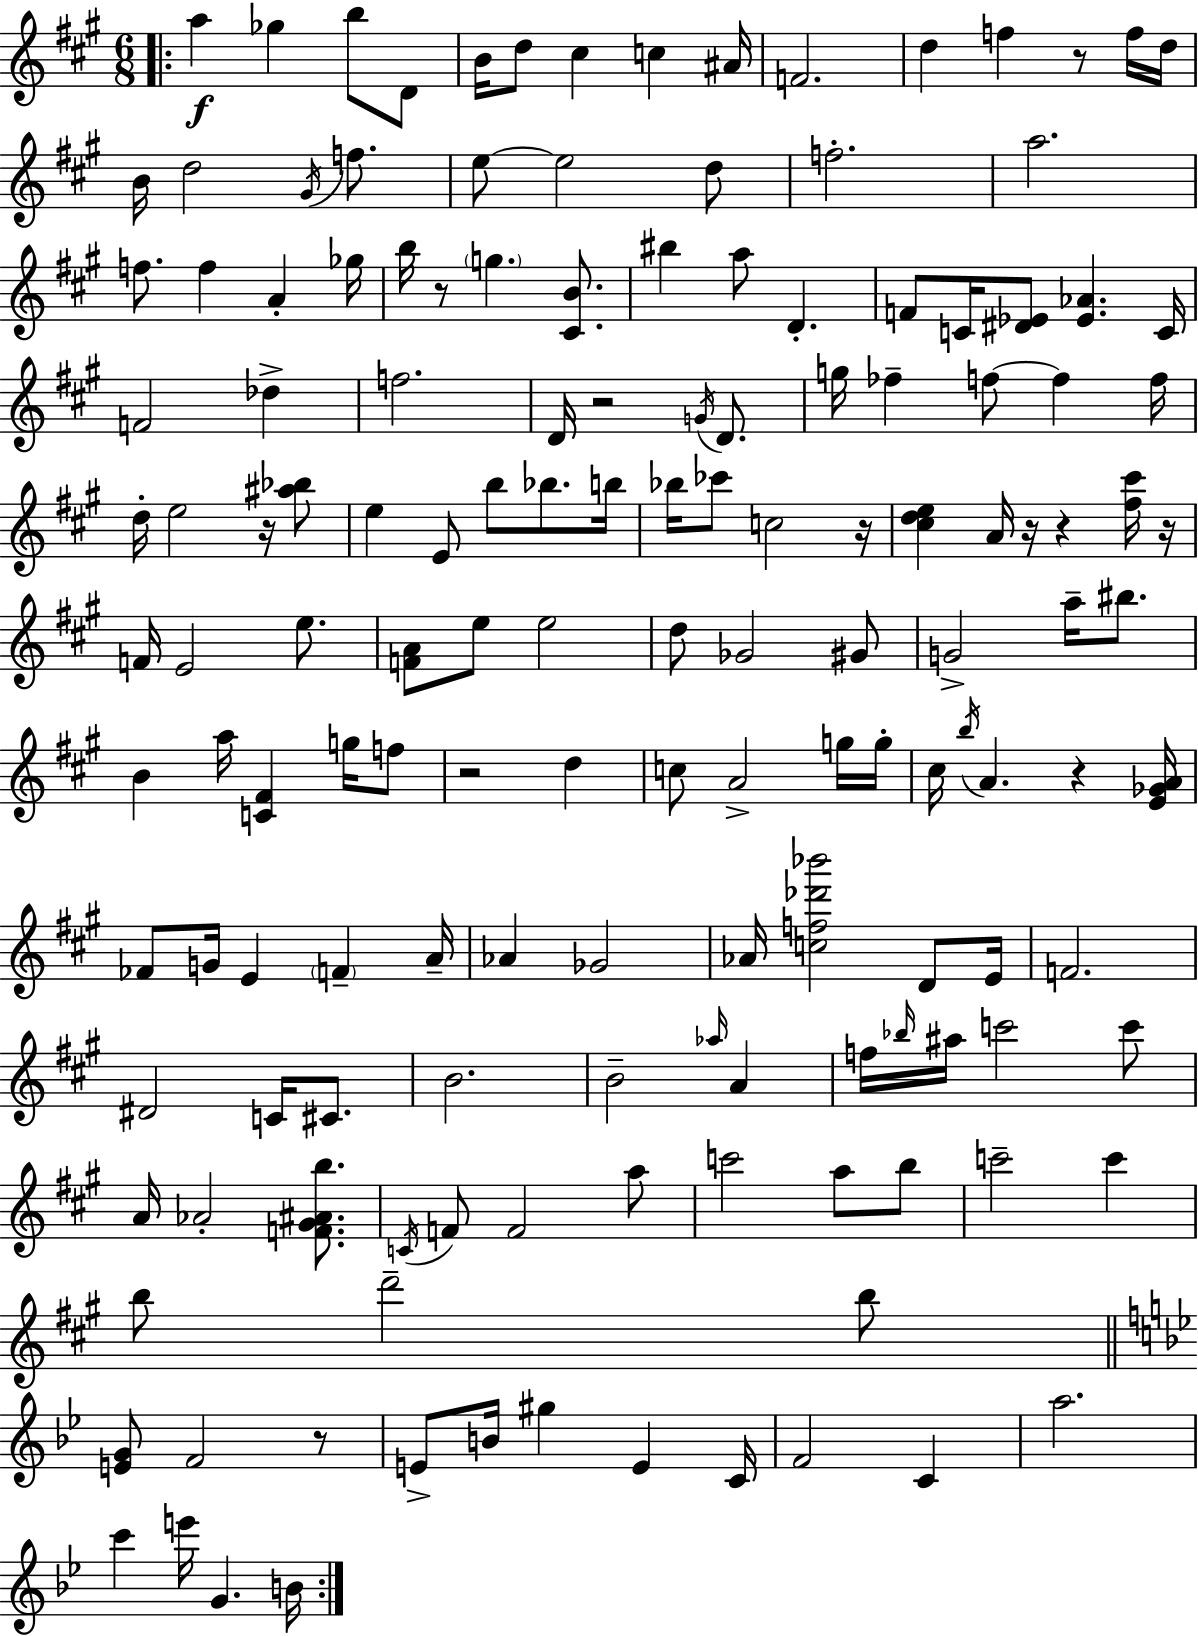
A5/q Gb5/q B5/e D4/e B4/s D5/e C#5/q C5/q A#4/s F4/h. D5/q F5/q R/e F5/s D5/s B4/s D5/h {G#4/s} F5/e. E5/e E5/h D5/e F5/h. A5/h. F5/e. F5/q A4/q Gb5/s B5/s R/e G5/q. [C#4,B4]/e. B#5/q A5/e D4/q. F4/e C4/s [D#4,Eb4]/e [Eb4,Ab4]/q. C4/s F4/h Db5/q F5/h. D4/s R/h {G4/s} D4/e. G5/s Fb5/q F5/e F5/q F5/s D5/s E5/h R/s [A#5,Bb5]/e E5/q E4/e B5/e Bb5/e. B5/s Bb5/s Cb6/e C5/h R/s [C#5,D5,E5]/q A4/s R/s R/q [F#5,C#6]/s R/s F4/s E4/h E5/e. [F4,A4]/e E5/e E5/h D5/e Gb4/h G#4/e G4/h A5/s B#5/e. B4/q A5/s [C4,F#4]/q G5/s F5/e R/h D5/q C5/e A4/h G5/s G5/s C#5/s {B5/s} A4/q. R/q [E4,Gb4,A4]/s Fb4/e G4/s E4/q F4/q A4/s Ab4/q Gb4/h Ab4/s [C5,F5,Db6,Bb6]/h D4/e E4/s F4/h. D#4/h C4/s C#4/e. B4/h. B4/h {Ab5/s} A4/q F5/s {Bb5/s} A#5/s C6/h C6/e A4/s Ab4/h [F4,G#4,A#4,B5]/e. {C4/s} F4/e F4/h A5/e C6/h A5/e B5/e C6/h C6/q B5/e D6/h B5/e [E4,G4]/e F4/h R/e E4/e B4/s G#5/q E4/q C4/s F4/h C4/q A5/h. C6/q E6/s G4/q. B4/s